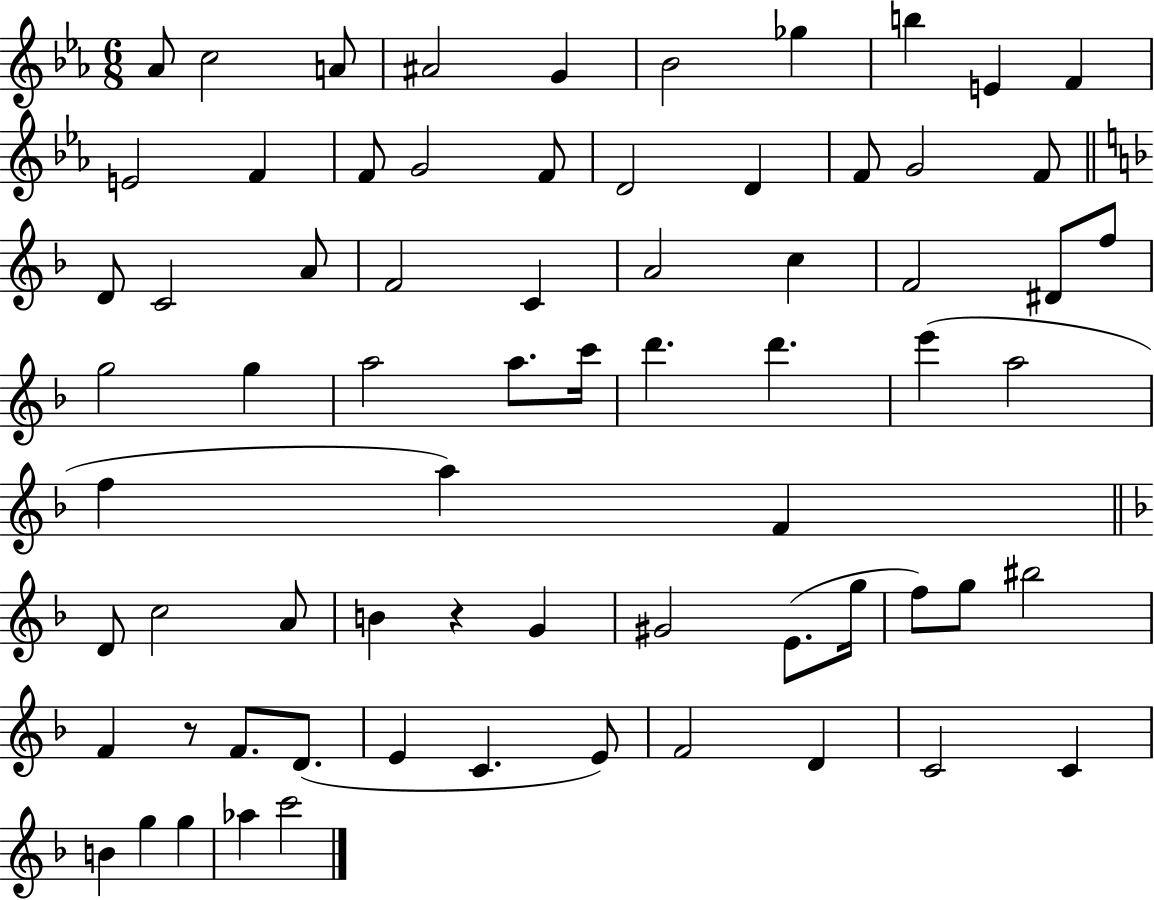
X:1
T:
M:6/8
L:1/8
K:Eb
A c4 =A | ^A4 G2 | B4 _g2 | =b2 =E2 F2 |
=E4 F2 | F G4 F | D4 D2 | F G4 F ||
K:F
D C4 A | F4 C2 | A4 c2 | F4 ^D f |
g4 g2 | a4 a3/2 c'/2 | d'3 d'3 | (e'2 a4 |
f2 a2) F2 ||
K:F
D c4 A | =B2 z2 G2 | ^G4 (E3/2 =g/2 | f) g ^b4 |
F2 z F3/2 (D3/2 | E2 C3 E) | F4 D2 | C4 C2 |
=B2 g2 g2 | _a2 c'4 |]